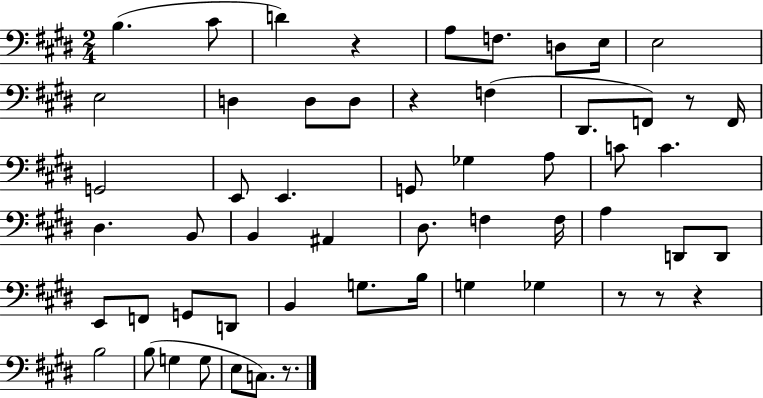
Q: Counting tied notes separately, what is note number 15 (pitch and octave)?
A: F2